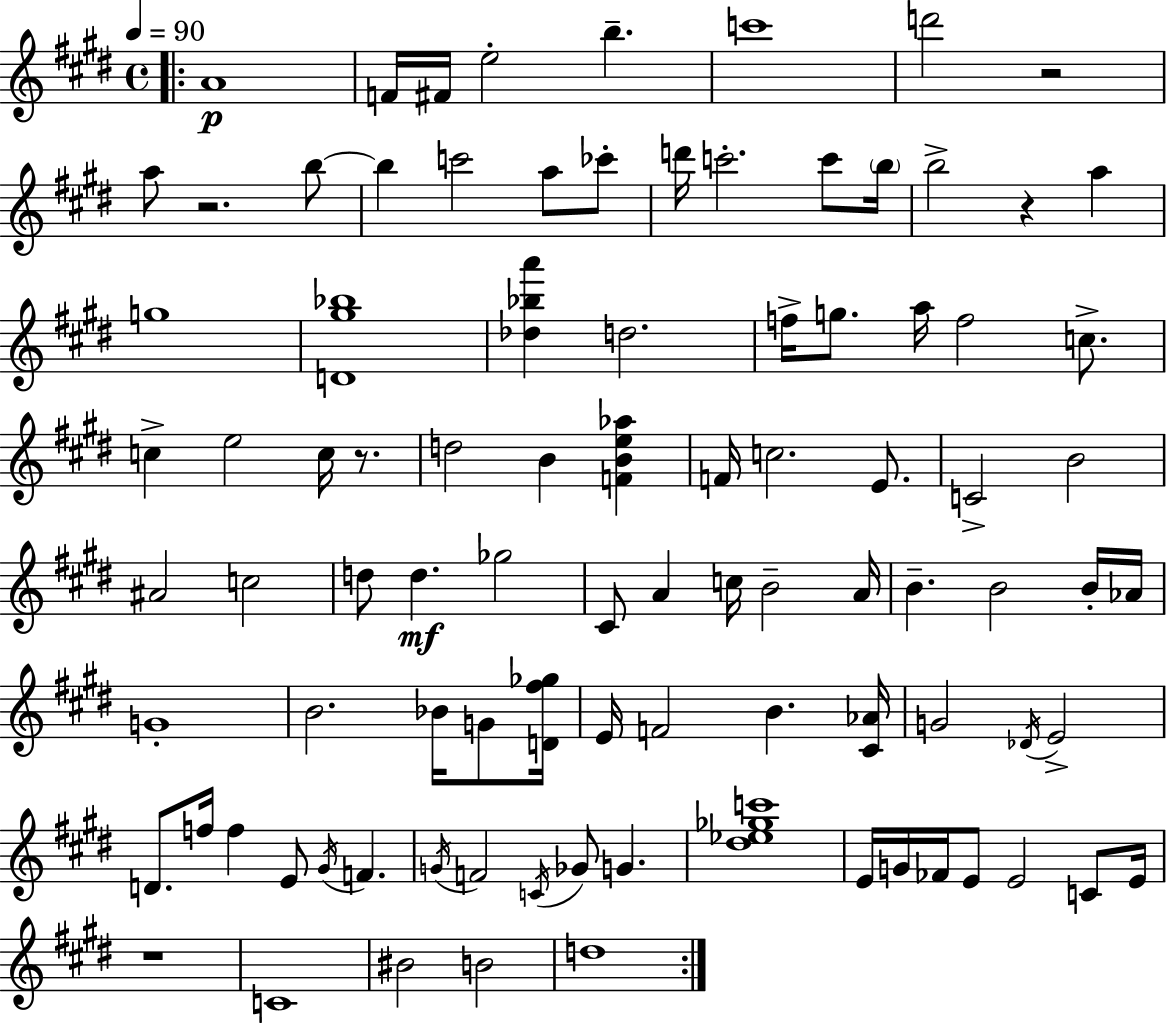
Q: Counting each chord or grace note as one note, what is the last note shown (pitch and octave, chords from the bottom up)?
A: D5